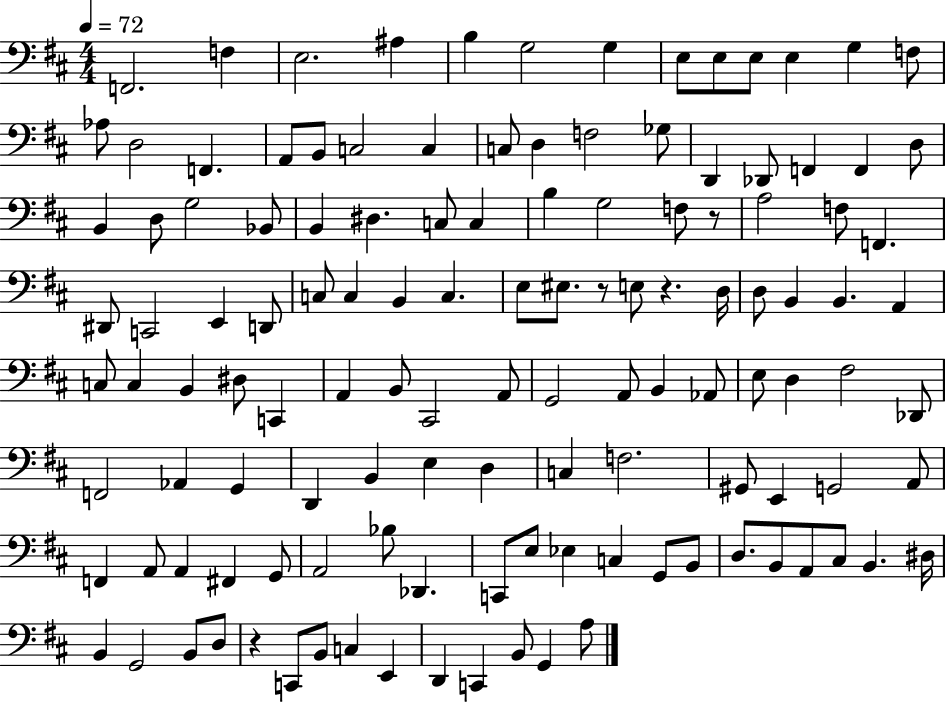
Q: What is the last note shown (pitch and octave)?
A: A3